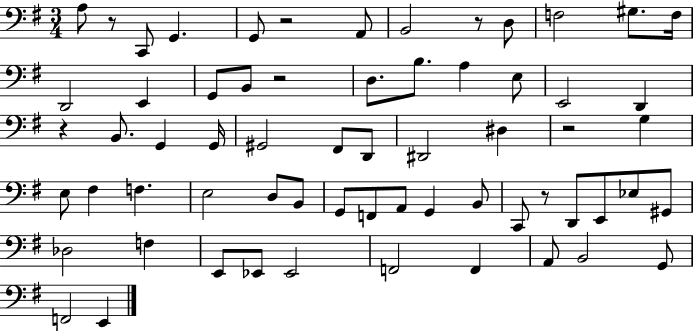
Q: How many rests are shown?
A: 7